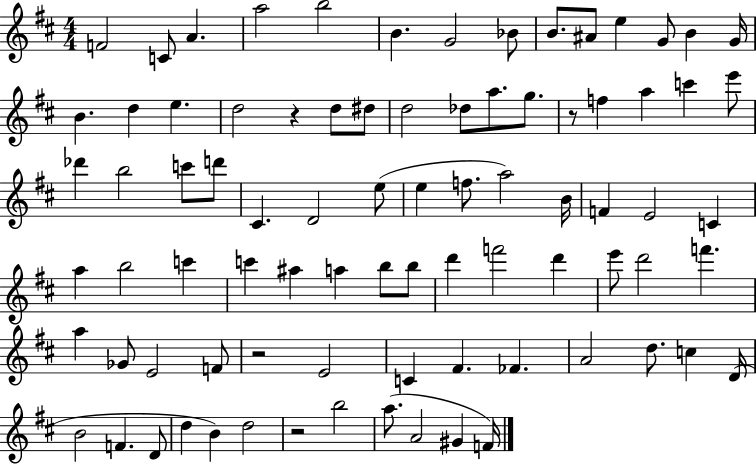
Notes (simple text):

F4/h C4/e A4/q. A5/h B5/h B4/q. G4/h Bb4/e B4/e. A#4/e E5/q G4/e B4/q G4/s B4/q. D5/q E5/q. D5/h R/q D5/e D#5/e D5/h Db5/e A5/e. G5/e. R/e F5/q A5/q C6/q E6/e Db6/q B5/h C6/e D6/e C#4/q. D4/h E5/e E5/q F5/e. A5/h B4/s F4/q E4/h C4/q A5/q B5/h C6/q C6/q A#5/q A5/q B5/e B5/e D6/q F6/h D6/q E6/e D6/h F6/q. A5/q Gb4/e E4/h F4/e R/h E4/h C4/q F#4/q. Fb4/q. A4/h D5/e. C5/q D4/s B4/h F4/q. D4/e D5/q B4/q D5/h R/h B5/h A5/e. A4/h G#4/q F4/s